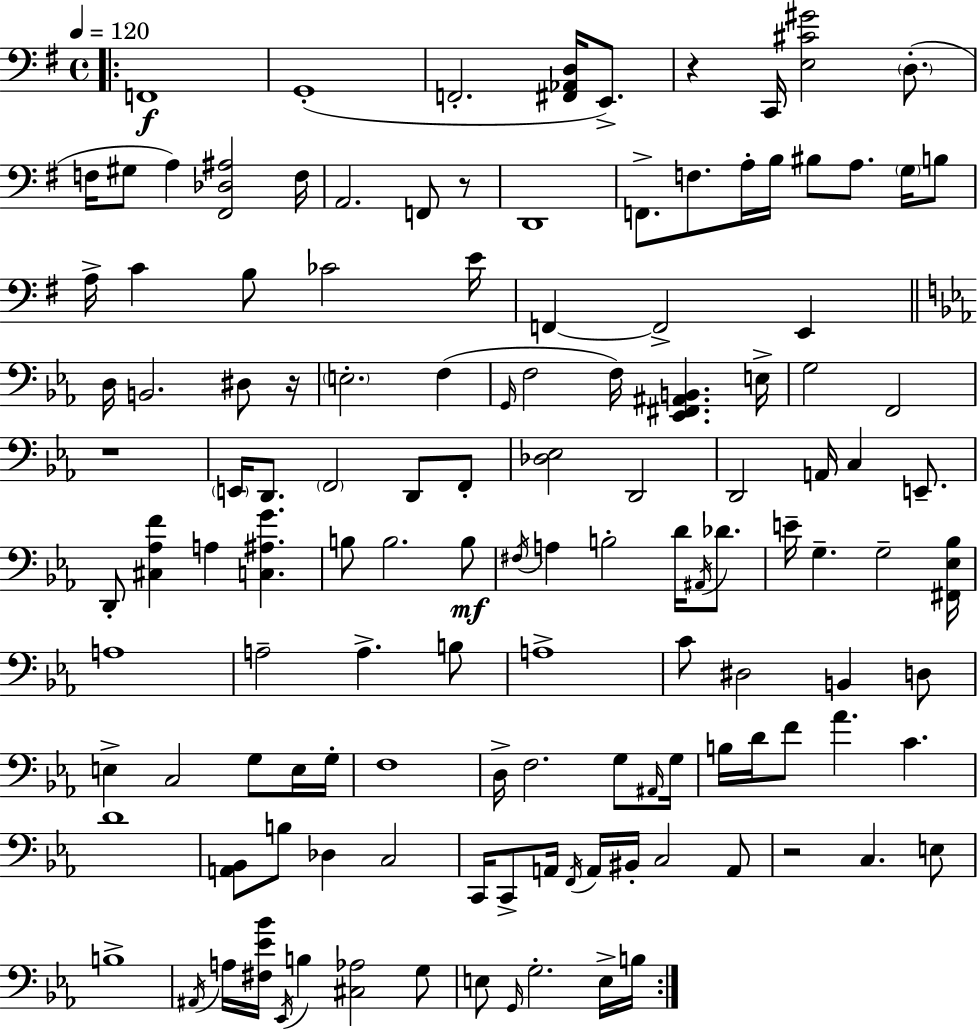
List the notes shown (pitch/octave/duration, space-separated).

F2/w G2/w F2/h. [F#2,Ab2,D3]/s E2/e. R/q C2/s [E3,C#4,G#4]/h D3/e. F3/s G#3/e A3/q [F#2,Db3,A#3]/h F3/s A2/h. F2/e R/e D2/w F2/e. F3/e. A3/s B3/s B#3/e A3/e. G3/s B3/e A3/s C4/q B3/e Cb4/h E4/s F2/q F2/h E2/q D3/s B2/h. D#3/e R/s E3/h. F3/q {G2/s} F3/h F3/s [Eb2,F#2,A#2,B2]/q. E3/s G3/h F2/h R/w E2/s D2/e. F2/h D2/e F2/e [Db3,Eb3]/h D2/h D2/h A2/s C3/q E2/e. D2/e [C#3,Ab3,F4]/q A3/q [C3,A#3,G4]/q. B3/e B3/h. B3/e {F#3/s} A3/q B3/h D4/s {A#2/s} Db4/e. E4/s G3/q. G3/h [F#2,Eb3,Bb3]/s A3/w A3/h A3/q. B3/e A3/w C4/e D#3/h B2/q D3/e E3/q C3/h G3/e E3/s G3/s F3/w D3/s F3/h. G3/e {A#2/s} G3/s B3/s D4/s F4/e Ab4/q. C4/q. D4/w [A2,Bb2]/e B3/e Db3/q C3/h C2/s C2/e A2/s {F2/s} A2/s B#2/s C3/h A2/e R/h C3/q. E3/e B3/w {A#2/s} A3/s [F#3,Eb4,Bb4]/s {Eb2/s} B3/q [C#3,Ab3]/h G3/e E3/e {G2/s} G3/h. E3/s B3/s